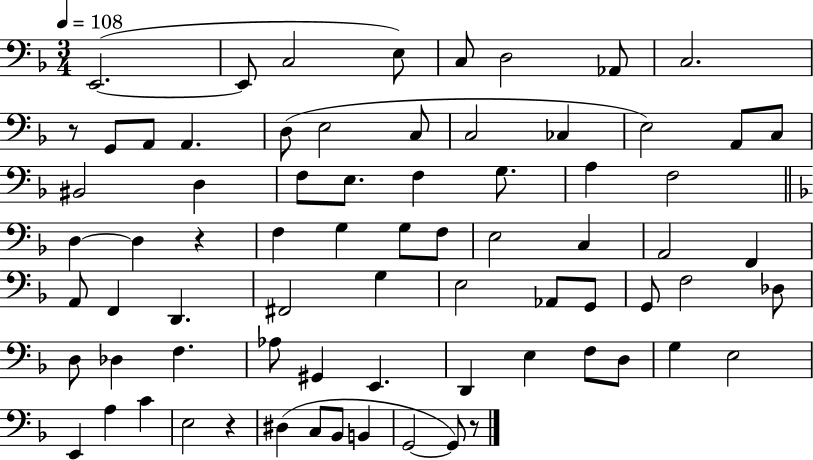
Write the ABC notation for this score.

X:1
T:
M:3/4
L:1/8
Q:1/4=108
K:F clef=bass
(E,,6- | E,, C,4 E,) | C, D,4 _A,, | C,6 |
z G,, A,, A,,3 | (D, E,4 C, | C,4 _C,2 | E,4) A,, C, |
^B,,4 D,2 | F, E,3/2 F,2 G,3/2 | A,2 F,4 ||
K:Dm clef=bass
D,2- D,2 z2 | F,2 G,2 G, F, | E,4 C,2 | A,,4 F,,2 |
A,, F,,2 D,,3 | ^F,,4 G,2 | E,4 _A,, G,, | G,, F,4 _D, |
D, _D,2 F,3 | _A, ^G,,2 E,,3 | D,,2 E,2 F, D, | G,2 E,4 |
E,,2 A,2 C2 | E,4 z2 | (^D,2 C, B,, =B,,2 | G,,4- G,,) z |]